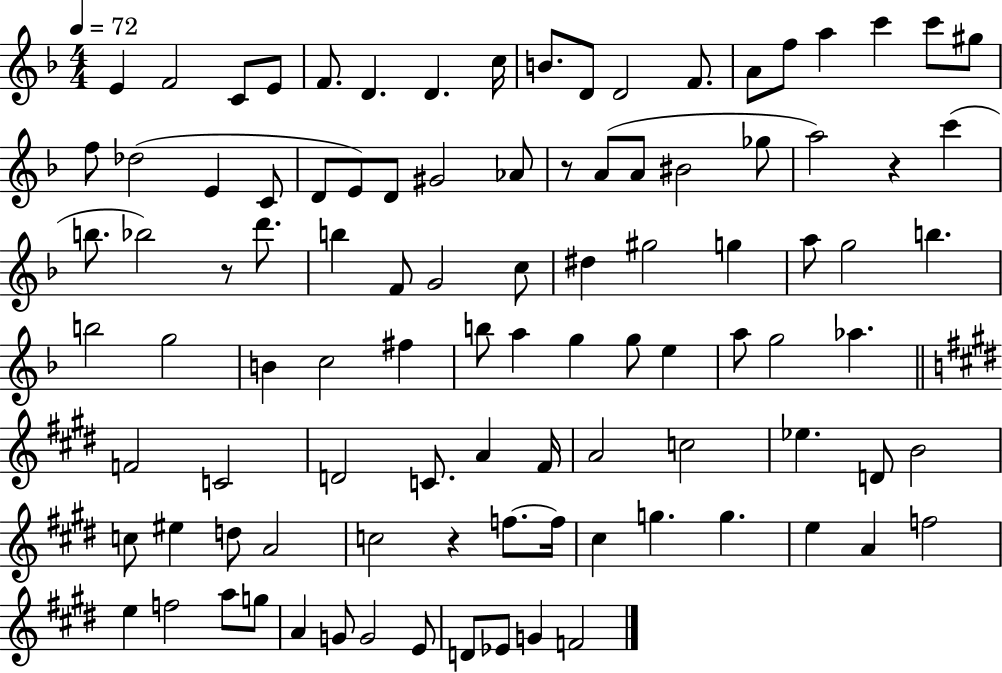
E4/q F4/h C4/e E4/e F4/e. D4/q. D4/q. C5/s B4/e. D4/e D4/h F4/e. A4/e F5/e A5/q C6/q C6/e G#5/e F5/e Db5/h E4/q C4/e D4/e E4/e D4/e G#4/h Ab4/e R/e A4/e A4/e B#4/h Gb5/e A5/h R/q C6/q B5/e. Bb5/h R/e D6/e. B5/q F4/e G4/h C5/e D#5/q G#5/h G5/q A5/e G5/h B5/q. B5/h G5/h B4/q C5/h F#5/q B5/e A5/q G5/q G5/e E5/q A5/e G5/h Ab5/q. F4/h C4/h D4/h C4/e. A4/q F#4/s A4/h C5/h Eb5/q. D4/e B4/h C5/e E#5/q D5/e A4/h C5/h R/q F5/e. F5/s C#5/q G5/q. G5/q. E5/q A4/q F5/h E5/q F5/h A5/e G5/e A4/q G4/e G4/h E4/e D4/e Eb4/e G4/q F4/h